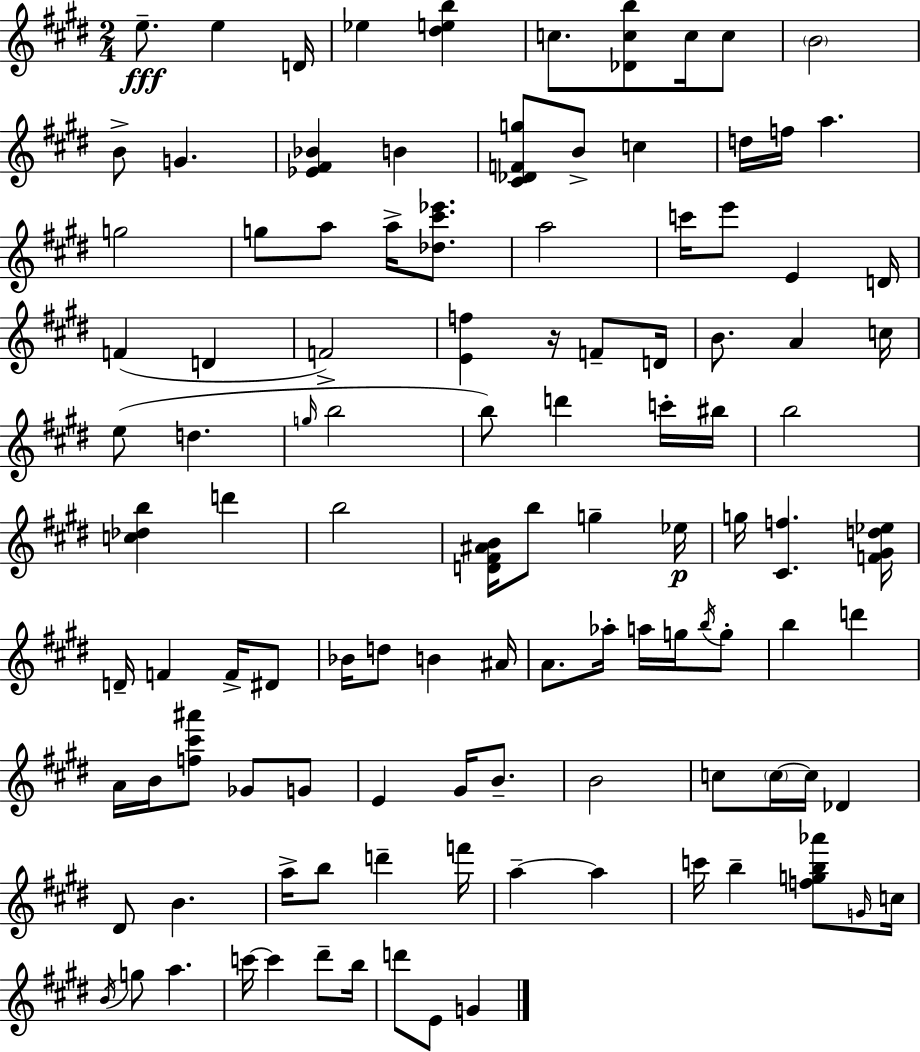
X:1
T:
M:2/4
L:1/8
K:E
!fff!!tenuto!e3/2 e2 =D/2 | _e2 [d=eb]2 | =c3/2 [_D=cb] =c/2 =c | B4 |
!accent!B =G3 | [_EF_B]2 =B2 | [C_D=F=g] !accent!B =c2 | =d/2 =f/2 a3 |
=g4 | =g a !accent!a/2 [_dc'_e']3/2 | a4 | =c'/2 e' E2 =D/2 |
(=F2 =D2 | !accent!=F4) | [E=f]2 z/2 !tenuto!=F =D/2 | B3/2 A2 =c/2 |
(e =d3 | {=g/2} b4 | b) =d'2 .=c'/2 ^b/2 | b4 |
[=c_db]2 =d'2 | b4 | [=DF^AB]/2 b !tenuto!=g2 !p!_e/2 | =g/2 [C=f]3 [=F^G=d_e]/2 |
!tenuto!=D/2 =F2 !accent!=F/2 ^D | _B/2 =d =B2 ^A/2 | A3/2 ._a/2 =a/2 =g/2 {/b/2} .=g | b2 =d'2 |
A/2 B/2 [=fc'^a'] _G =G | E2 G/2 !tenuto!B3/2 | B4 | =c =c/2- =c/2 _D2 |
D B3 | !accent!a/2 b !tenuto!=d'2 =f'/2 | !tenuto!a2- a2 | =c'/2 !tenuto!b2 [=f=gb_a'] {=G/2} =c/2 |
{/B/2} =g a3 | =c'/2- =c'2 !tenuto!d' b/2 | =d' E =G2 |]